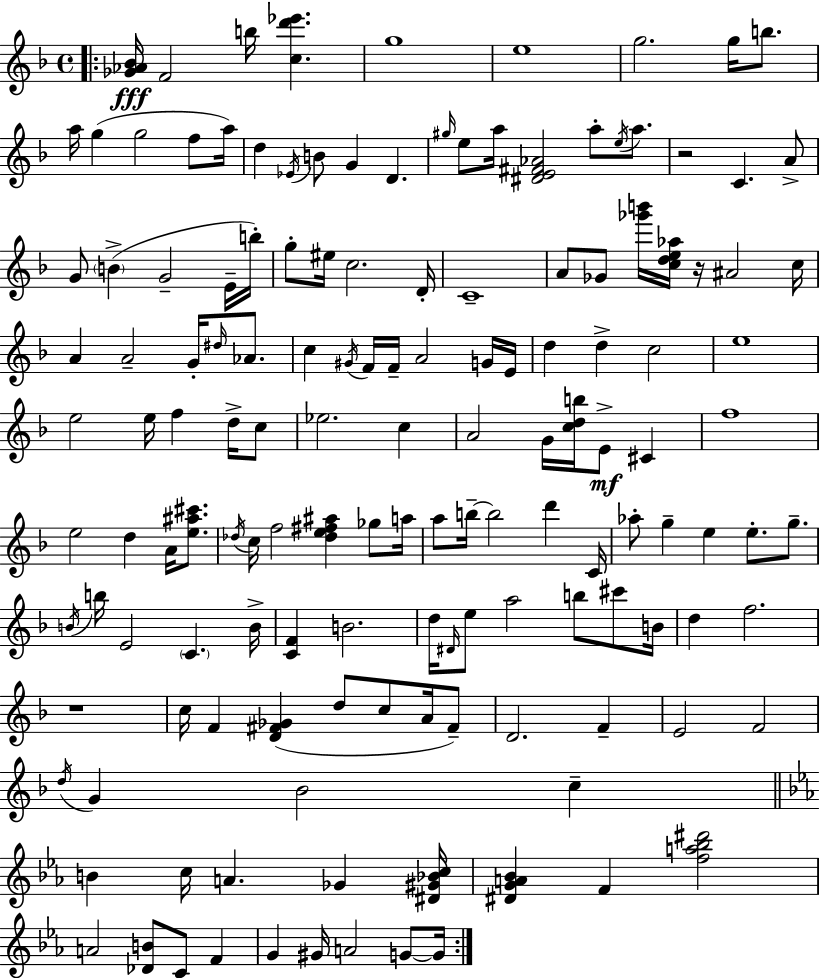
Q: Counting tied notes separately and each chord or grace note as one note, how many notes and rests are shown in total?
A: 144